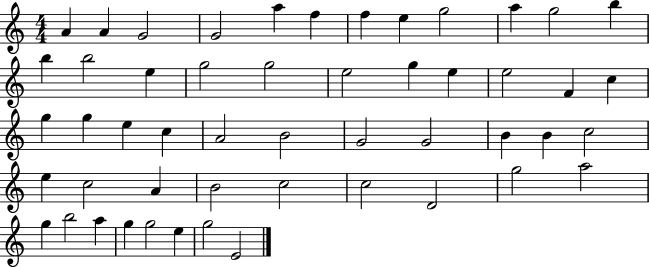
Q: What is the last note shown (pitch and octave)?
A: E4